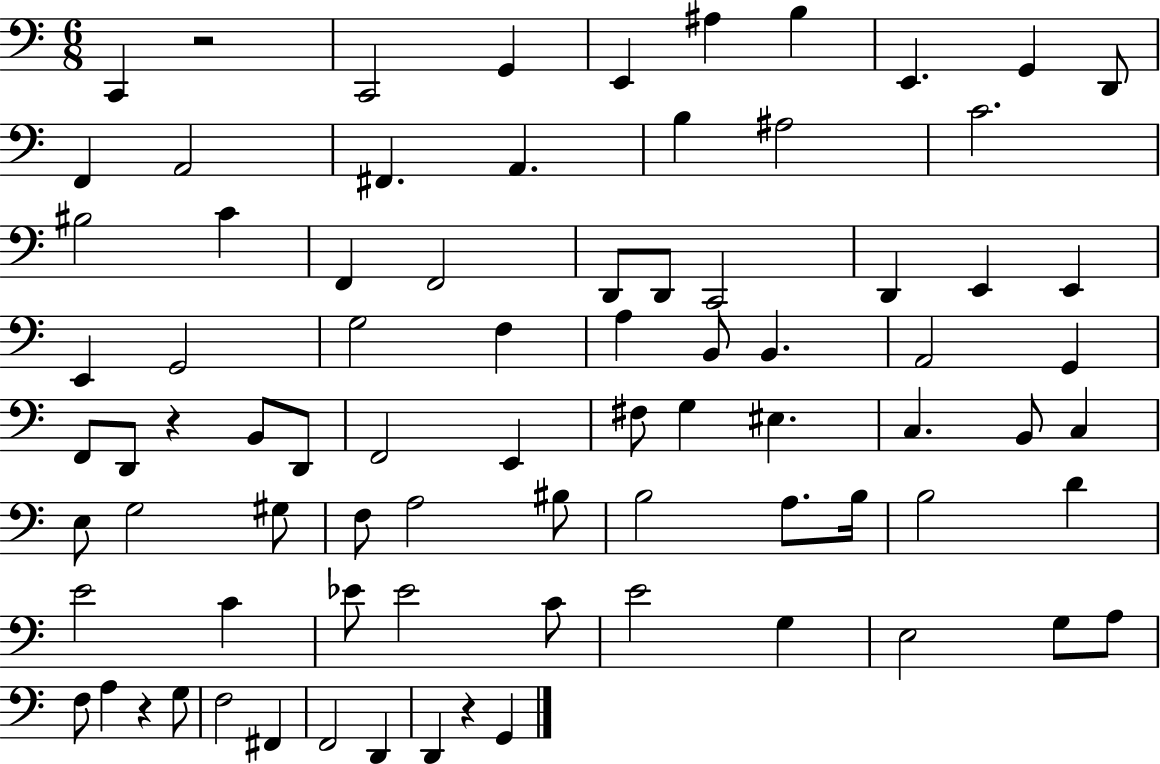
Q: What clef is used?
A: bass